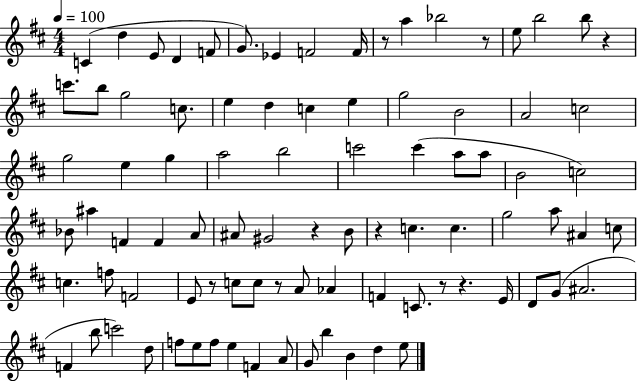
{
  \clef treble
  \numericTimeSignature
  \time 4/4
  \key d \major
  \tempo 4 = 100
  c'4( d''4 e'8 d'4 f'8 | g'8.) ees'4 f'2 f'16 | r8 a''4 bes''2 r8 | e''8 b''2 b''8 r4 | \break c'''8. b''8 g''2 c''8. | e''4 d''4 c''4 e''4 | g''2 b'2 | a'2 c''2 | \break g''2 e''4 g''4 | a''2 b''2 | c'''2 c'''4( a''8 a''8 | b'2 c''2) | \break bes'8 ais''4 f'4 f'4 a'8 | ais'8 gis'2 r4 b'8 | r4 c''4. c''4. | g''2 a''8 ais'4 c''8 | \break c''4. f''8 f'2 | e'8 r8 c''8 c''8 r8 a'8 aes'4 | f'4 c'8. r8 r4. e'16 | d'8 g'8( ais'2. | \break f'4 b''8 c'''2) d''8 | f''8 e''8 f''8 e''4 f'4 a'8 | g'8 b''4 b'4 d''4 e''8 | \bar "|."
}